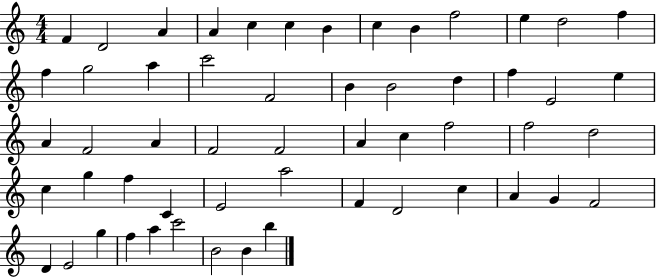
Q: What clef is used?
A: treble